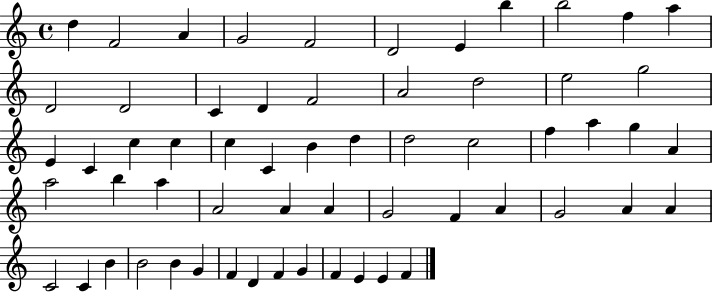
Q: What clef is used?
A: treble